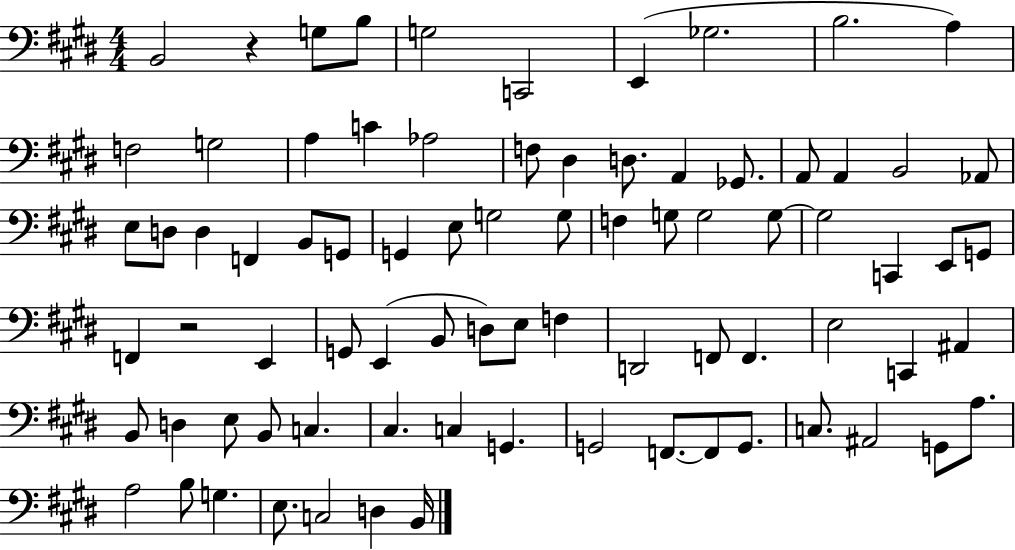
{
  \clef bass
  \numericTimeSignature
  \time 4/4
  \key e \major
  b,2 r4 g8 b8 | g2 c,2 | e,4( ges2. | b2. a4) | \break f2 g2 | a4 c'4 aes2 | f8 dis4 d8. a,4 ges,8. | a,8 a,4 b,2 aes,8 | \break e8 d8 d4 f,4 b,8 g,8 | g,4 e8 g2 g8 | f4 g8 g2 g8~ | g2 c,4 e,8 g,8 | \break f,4 r2 e,4 | g,8 e,4( b,8 d8) e8 f4 | d,2 f,8 f,4. | e2 c,4 ais,4 | \break b,8 d4 e8 b,8 c4. | cis4. c4 g,4. | g,2 f,8.~ f,8 g,8. | c8. ais,2 g,8 a8. | \break a2 b8 g4. | e8. c2 d4 b,16 | \bar "|."
}